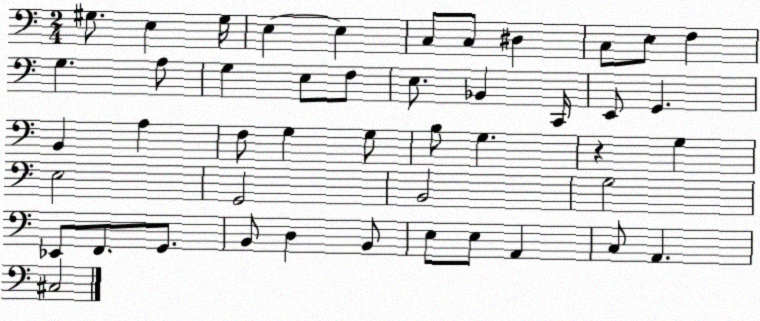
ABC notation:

X:1
T:
M:2/4
L:1/8
K:C clef=bass
^G,3/2 E,2 ^G,/2 | E,2- E,2 | C, C, ^D,2 | C, E, F,2 |
G,3 A, | G,2 E, F, | E,3/2 _B,,2 C,,/2 | E,, G,,3 |
B,,2 A,2 | F, G,2 G, | B, G,3 | z2 G,2 |
E,4 | G,,4 | B,,4 | G,4 |
_E,, F,,3/2 G,,3/2 | B,, D,2 B,, | E, E, A,,2 | C, A,,3 |
^C,4 |]